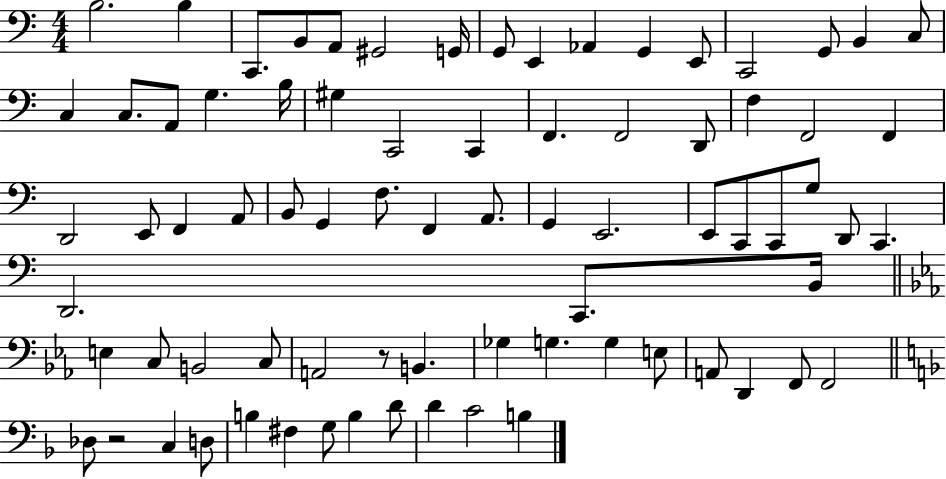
{
  \clef bass
  \numericTimeSignature
  \time 4/4
  \key c \major
  b2. b4 | c,8. b,8 a,8 gis,2 g,16 | g,8 e,4 aes,4 g,4 e,8 | c,2 g,8 b,4 c8 | \break c4 c8. a,8 g4. b16 | gis4 c,2 c,4 | f,4. f,2 d,8 | f4 f,2 f,4 | \break d,2 e,8 f,4 a,8 | b,8 g,4 f8. f,4 a,8. | g,4 e,2. | e,8 c,8 c,8 g8 d,8 c,4. | \break d,2. c,8. b,16 | \bar "||" \break \key c \minor e4 c8 b,2 c8 | a,2 r8 b,4. | ges4 g4. g4 e8 | a,8 d,4 f,8 f,2 | \break \bar "||" \break \key f \major des8 r2 c4 d8 | b4 fis4 g8 b4 d'8 | d'4 c'2 b4 | \bar "|."
}